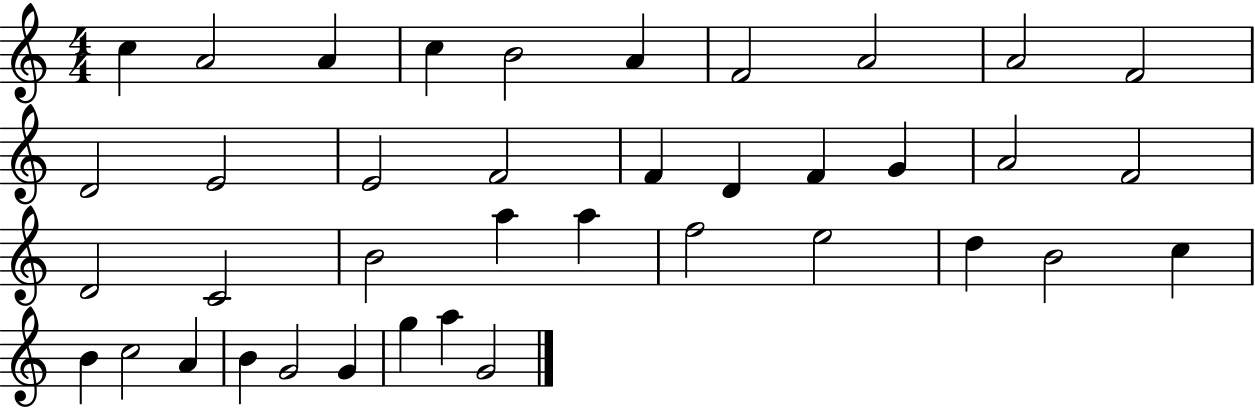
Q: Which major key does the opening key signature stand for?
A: C major